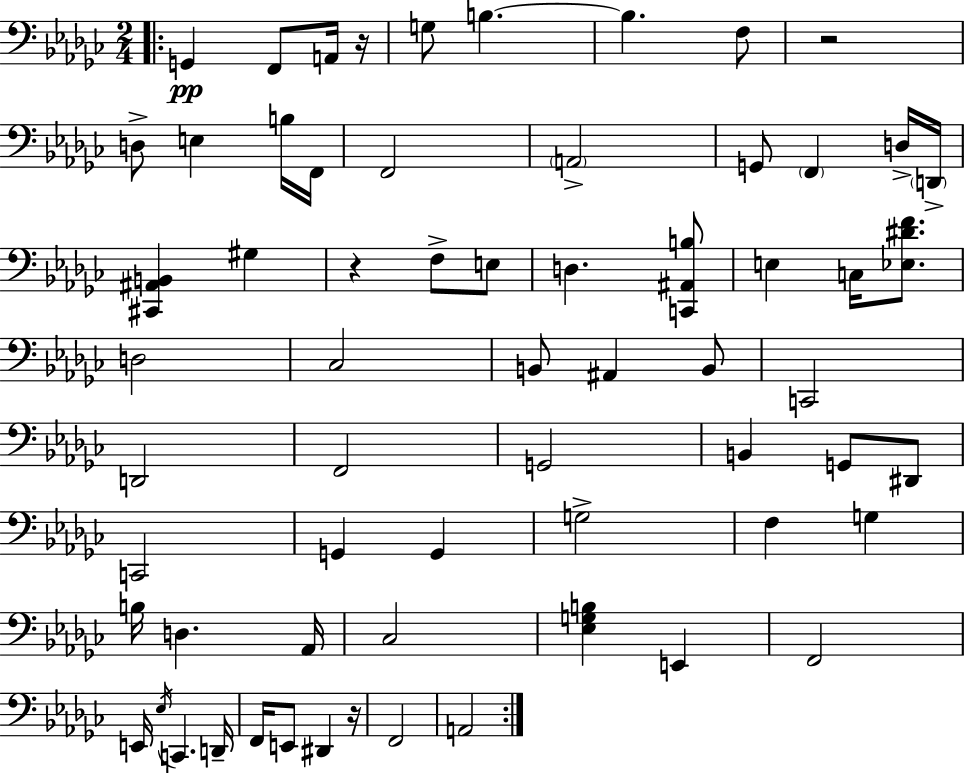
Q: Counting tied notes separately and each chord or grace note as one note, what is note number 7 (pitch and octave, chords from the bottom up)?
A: F3